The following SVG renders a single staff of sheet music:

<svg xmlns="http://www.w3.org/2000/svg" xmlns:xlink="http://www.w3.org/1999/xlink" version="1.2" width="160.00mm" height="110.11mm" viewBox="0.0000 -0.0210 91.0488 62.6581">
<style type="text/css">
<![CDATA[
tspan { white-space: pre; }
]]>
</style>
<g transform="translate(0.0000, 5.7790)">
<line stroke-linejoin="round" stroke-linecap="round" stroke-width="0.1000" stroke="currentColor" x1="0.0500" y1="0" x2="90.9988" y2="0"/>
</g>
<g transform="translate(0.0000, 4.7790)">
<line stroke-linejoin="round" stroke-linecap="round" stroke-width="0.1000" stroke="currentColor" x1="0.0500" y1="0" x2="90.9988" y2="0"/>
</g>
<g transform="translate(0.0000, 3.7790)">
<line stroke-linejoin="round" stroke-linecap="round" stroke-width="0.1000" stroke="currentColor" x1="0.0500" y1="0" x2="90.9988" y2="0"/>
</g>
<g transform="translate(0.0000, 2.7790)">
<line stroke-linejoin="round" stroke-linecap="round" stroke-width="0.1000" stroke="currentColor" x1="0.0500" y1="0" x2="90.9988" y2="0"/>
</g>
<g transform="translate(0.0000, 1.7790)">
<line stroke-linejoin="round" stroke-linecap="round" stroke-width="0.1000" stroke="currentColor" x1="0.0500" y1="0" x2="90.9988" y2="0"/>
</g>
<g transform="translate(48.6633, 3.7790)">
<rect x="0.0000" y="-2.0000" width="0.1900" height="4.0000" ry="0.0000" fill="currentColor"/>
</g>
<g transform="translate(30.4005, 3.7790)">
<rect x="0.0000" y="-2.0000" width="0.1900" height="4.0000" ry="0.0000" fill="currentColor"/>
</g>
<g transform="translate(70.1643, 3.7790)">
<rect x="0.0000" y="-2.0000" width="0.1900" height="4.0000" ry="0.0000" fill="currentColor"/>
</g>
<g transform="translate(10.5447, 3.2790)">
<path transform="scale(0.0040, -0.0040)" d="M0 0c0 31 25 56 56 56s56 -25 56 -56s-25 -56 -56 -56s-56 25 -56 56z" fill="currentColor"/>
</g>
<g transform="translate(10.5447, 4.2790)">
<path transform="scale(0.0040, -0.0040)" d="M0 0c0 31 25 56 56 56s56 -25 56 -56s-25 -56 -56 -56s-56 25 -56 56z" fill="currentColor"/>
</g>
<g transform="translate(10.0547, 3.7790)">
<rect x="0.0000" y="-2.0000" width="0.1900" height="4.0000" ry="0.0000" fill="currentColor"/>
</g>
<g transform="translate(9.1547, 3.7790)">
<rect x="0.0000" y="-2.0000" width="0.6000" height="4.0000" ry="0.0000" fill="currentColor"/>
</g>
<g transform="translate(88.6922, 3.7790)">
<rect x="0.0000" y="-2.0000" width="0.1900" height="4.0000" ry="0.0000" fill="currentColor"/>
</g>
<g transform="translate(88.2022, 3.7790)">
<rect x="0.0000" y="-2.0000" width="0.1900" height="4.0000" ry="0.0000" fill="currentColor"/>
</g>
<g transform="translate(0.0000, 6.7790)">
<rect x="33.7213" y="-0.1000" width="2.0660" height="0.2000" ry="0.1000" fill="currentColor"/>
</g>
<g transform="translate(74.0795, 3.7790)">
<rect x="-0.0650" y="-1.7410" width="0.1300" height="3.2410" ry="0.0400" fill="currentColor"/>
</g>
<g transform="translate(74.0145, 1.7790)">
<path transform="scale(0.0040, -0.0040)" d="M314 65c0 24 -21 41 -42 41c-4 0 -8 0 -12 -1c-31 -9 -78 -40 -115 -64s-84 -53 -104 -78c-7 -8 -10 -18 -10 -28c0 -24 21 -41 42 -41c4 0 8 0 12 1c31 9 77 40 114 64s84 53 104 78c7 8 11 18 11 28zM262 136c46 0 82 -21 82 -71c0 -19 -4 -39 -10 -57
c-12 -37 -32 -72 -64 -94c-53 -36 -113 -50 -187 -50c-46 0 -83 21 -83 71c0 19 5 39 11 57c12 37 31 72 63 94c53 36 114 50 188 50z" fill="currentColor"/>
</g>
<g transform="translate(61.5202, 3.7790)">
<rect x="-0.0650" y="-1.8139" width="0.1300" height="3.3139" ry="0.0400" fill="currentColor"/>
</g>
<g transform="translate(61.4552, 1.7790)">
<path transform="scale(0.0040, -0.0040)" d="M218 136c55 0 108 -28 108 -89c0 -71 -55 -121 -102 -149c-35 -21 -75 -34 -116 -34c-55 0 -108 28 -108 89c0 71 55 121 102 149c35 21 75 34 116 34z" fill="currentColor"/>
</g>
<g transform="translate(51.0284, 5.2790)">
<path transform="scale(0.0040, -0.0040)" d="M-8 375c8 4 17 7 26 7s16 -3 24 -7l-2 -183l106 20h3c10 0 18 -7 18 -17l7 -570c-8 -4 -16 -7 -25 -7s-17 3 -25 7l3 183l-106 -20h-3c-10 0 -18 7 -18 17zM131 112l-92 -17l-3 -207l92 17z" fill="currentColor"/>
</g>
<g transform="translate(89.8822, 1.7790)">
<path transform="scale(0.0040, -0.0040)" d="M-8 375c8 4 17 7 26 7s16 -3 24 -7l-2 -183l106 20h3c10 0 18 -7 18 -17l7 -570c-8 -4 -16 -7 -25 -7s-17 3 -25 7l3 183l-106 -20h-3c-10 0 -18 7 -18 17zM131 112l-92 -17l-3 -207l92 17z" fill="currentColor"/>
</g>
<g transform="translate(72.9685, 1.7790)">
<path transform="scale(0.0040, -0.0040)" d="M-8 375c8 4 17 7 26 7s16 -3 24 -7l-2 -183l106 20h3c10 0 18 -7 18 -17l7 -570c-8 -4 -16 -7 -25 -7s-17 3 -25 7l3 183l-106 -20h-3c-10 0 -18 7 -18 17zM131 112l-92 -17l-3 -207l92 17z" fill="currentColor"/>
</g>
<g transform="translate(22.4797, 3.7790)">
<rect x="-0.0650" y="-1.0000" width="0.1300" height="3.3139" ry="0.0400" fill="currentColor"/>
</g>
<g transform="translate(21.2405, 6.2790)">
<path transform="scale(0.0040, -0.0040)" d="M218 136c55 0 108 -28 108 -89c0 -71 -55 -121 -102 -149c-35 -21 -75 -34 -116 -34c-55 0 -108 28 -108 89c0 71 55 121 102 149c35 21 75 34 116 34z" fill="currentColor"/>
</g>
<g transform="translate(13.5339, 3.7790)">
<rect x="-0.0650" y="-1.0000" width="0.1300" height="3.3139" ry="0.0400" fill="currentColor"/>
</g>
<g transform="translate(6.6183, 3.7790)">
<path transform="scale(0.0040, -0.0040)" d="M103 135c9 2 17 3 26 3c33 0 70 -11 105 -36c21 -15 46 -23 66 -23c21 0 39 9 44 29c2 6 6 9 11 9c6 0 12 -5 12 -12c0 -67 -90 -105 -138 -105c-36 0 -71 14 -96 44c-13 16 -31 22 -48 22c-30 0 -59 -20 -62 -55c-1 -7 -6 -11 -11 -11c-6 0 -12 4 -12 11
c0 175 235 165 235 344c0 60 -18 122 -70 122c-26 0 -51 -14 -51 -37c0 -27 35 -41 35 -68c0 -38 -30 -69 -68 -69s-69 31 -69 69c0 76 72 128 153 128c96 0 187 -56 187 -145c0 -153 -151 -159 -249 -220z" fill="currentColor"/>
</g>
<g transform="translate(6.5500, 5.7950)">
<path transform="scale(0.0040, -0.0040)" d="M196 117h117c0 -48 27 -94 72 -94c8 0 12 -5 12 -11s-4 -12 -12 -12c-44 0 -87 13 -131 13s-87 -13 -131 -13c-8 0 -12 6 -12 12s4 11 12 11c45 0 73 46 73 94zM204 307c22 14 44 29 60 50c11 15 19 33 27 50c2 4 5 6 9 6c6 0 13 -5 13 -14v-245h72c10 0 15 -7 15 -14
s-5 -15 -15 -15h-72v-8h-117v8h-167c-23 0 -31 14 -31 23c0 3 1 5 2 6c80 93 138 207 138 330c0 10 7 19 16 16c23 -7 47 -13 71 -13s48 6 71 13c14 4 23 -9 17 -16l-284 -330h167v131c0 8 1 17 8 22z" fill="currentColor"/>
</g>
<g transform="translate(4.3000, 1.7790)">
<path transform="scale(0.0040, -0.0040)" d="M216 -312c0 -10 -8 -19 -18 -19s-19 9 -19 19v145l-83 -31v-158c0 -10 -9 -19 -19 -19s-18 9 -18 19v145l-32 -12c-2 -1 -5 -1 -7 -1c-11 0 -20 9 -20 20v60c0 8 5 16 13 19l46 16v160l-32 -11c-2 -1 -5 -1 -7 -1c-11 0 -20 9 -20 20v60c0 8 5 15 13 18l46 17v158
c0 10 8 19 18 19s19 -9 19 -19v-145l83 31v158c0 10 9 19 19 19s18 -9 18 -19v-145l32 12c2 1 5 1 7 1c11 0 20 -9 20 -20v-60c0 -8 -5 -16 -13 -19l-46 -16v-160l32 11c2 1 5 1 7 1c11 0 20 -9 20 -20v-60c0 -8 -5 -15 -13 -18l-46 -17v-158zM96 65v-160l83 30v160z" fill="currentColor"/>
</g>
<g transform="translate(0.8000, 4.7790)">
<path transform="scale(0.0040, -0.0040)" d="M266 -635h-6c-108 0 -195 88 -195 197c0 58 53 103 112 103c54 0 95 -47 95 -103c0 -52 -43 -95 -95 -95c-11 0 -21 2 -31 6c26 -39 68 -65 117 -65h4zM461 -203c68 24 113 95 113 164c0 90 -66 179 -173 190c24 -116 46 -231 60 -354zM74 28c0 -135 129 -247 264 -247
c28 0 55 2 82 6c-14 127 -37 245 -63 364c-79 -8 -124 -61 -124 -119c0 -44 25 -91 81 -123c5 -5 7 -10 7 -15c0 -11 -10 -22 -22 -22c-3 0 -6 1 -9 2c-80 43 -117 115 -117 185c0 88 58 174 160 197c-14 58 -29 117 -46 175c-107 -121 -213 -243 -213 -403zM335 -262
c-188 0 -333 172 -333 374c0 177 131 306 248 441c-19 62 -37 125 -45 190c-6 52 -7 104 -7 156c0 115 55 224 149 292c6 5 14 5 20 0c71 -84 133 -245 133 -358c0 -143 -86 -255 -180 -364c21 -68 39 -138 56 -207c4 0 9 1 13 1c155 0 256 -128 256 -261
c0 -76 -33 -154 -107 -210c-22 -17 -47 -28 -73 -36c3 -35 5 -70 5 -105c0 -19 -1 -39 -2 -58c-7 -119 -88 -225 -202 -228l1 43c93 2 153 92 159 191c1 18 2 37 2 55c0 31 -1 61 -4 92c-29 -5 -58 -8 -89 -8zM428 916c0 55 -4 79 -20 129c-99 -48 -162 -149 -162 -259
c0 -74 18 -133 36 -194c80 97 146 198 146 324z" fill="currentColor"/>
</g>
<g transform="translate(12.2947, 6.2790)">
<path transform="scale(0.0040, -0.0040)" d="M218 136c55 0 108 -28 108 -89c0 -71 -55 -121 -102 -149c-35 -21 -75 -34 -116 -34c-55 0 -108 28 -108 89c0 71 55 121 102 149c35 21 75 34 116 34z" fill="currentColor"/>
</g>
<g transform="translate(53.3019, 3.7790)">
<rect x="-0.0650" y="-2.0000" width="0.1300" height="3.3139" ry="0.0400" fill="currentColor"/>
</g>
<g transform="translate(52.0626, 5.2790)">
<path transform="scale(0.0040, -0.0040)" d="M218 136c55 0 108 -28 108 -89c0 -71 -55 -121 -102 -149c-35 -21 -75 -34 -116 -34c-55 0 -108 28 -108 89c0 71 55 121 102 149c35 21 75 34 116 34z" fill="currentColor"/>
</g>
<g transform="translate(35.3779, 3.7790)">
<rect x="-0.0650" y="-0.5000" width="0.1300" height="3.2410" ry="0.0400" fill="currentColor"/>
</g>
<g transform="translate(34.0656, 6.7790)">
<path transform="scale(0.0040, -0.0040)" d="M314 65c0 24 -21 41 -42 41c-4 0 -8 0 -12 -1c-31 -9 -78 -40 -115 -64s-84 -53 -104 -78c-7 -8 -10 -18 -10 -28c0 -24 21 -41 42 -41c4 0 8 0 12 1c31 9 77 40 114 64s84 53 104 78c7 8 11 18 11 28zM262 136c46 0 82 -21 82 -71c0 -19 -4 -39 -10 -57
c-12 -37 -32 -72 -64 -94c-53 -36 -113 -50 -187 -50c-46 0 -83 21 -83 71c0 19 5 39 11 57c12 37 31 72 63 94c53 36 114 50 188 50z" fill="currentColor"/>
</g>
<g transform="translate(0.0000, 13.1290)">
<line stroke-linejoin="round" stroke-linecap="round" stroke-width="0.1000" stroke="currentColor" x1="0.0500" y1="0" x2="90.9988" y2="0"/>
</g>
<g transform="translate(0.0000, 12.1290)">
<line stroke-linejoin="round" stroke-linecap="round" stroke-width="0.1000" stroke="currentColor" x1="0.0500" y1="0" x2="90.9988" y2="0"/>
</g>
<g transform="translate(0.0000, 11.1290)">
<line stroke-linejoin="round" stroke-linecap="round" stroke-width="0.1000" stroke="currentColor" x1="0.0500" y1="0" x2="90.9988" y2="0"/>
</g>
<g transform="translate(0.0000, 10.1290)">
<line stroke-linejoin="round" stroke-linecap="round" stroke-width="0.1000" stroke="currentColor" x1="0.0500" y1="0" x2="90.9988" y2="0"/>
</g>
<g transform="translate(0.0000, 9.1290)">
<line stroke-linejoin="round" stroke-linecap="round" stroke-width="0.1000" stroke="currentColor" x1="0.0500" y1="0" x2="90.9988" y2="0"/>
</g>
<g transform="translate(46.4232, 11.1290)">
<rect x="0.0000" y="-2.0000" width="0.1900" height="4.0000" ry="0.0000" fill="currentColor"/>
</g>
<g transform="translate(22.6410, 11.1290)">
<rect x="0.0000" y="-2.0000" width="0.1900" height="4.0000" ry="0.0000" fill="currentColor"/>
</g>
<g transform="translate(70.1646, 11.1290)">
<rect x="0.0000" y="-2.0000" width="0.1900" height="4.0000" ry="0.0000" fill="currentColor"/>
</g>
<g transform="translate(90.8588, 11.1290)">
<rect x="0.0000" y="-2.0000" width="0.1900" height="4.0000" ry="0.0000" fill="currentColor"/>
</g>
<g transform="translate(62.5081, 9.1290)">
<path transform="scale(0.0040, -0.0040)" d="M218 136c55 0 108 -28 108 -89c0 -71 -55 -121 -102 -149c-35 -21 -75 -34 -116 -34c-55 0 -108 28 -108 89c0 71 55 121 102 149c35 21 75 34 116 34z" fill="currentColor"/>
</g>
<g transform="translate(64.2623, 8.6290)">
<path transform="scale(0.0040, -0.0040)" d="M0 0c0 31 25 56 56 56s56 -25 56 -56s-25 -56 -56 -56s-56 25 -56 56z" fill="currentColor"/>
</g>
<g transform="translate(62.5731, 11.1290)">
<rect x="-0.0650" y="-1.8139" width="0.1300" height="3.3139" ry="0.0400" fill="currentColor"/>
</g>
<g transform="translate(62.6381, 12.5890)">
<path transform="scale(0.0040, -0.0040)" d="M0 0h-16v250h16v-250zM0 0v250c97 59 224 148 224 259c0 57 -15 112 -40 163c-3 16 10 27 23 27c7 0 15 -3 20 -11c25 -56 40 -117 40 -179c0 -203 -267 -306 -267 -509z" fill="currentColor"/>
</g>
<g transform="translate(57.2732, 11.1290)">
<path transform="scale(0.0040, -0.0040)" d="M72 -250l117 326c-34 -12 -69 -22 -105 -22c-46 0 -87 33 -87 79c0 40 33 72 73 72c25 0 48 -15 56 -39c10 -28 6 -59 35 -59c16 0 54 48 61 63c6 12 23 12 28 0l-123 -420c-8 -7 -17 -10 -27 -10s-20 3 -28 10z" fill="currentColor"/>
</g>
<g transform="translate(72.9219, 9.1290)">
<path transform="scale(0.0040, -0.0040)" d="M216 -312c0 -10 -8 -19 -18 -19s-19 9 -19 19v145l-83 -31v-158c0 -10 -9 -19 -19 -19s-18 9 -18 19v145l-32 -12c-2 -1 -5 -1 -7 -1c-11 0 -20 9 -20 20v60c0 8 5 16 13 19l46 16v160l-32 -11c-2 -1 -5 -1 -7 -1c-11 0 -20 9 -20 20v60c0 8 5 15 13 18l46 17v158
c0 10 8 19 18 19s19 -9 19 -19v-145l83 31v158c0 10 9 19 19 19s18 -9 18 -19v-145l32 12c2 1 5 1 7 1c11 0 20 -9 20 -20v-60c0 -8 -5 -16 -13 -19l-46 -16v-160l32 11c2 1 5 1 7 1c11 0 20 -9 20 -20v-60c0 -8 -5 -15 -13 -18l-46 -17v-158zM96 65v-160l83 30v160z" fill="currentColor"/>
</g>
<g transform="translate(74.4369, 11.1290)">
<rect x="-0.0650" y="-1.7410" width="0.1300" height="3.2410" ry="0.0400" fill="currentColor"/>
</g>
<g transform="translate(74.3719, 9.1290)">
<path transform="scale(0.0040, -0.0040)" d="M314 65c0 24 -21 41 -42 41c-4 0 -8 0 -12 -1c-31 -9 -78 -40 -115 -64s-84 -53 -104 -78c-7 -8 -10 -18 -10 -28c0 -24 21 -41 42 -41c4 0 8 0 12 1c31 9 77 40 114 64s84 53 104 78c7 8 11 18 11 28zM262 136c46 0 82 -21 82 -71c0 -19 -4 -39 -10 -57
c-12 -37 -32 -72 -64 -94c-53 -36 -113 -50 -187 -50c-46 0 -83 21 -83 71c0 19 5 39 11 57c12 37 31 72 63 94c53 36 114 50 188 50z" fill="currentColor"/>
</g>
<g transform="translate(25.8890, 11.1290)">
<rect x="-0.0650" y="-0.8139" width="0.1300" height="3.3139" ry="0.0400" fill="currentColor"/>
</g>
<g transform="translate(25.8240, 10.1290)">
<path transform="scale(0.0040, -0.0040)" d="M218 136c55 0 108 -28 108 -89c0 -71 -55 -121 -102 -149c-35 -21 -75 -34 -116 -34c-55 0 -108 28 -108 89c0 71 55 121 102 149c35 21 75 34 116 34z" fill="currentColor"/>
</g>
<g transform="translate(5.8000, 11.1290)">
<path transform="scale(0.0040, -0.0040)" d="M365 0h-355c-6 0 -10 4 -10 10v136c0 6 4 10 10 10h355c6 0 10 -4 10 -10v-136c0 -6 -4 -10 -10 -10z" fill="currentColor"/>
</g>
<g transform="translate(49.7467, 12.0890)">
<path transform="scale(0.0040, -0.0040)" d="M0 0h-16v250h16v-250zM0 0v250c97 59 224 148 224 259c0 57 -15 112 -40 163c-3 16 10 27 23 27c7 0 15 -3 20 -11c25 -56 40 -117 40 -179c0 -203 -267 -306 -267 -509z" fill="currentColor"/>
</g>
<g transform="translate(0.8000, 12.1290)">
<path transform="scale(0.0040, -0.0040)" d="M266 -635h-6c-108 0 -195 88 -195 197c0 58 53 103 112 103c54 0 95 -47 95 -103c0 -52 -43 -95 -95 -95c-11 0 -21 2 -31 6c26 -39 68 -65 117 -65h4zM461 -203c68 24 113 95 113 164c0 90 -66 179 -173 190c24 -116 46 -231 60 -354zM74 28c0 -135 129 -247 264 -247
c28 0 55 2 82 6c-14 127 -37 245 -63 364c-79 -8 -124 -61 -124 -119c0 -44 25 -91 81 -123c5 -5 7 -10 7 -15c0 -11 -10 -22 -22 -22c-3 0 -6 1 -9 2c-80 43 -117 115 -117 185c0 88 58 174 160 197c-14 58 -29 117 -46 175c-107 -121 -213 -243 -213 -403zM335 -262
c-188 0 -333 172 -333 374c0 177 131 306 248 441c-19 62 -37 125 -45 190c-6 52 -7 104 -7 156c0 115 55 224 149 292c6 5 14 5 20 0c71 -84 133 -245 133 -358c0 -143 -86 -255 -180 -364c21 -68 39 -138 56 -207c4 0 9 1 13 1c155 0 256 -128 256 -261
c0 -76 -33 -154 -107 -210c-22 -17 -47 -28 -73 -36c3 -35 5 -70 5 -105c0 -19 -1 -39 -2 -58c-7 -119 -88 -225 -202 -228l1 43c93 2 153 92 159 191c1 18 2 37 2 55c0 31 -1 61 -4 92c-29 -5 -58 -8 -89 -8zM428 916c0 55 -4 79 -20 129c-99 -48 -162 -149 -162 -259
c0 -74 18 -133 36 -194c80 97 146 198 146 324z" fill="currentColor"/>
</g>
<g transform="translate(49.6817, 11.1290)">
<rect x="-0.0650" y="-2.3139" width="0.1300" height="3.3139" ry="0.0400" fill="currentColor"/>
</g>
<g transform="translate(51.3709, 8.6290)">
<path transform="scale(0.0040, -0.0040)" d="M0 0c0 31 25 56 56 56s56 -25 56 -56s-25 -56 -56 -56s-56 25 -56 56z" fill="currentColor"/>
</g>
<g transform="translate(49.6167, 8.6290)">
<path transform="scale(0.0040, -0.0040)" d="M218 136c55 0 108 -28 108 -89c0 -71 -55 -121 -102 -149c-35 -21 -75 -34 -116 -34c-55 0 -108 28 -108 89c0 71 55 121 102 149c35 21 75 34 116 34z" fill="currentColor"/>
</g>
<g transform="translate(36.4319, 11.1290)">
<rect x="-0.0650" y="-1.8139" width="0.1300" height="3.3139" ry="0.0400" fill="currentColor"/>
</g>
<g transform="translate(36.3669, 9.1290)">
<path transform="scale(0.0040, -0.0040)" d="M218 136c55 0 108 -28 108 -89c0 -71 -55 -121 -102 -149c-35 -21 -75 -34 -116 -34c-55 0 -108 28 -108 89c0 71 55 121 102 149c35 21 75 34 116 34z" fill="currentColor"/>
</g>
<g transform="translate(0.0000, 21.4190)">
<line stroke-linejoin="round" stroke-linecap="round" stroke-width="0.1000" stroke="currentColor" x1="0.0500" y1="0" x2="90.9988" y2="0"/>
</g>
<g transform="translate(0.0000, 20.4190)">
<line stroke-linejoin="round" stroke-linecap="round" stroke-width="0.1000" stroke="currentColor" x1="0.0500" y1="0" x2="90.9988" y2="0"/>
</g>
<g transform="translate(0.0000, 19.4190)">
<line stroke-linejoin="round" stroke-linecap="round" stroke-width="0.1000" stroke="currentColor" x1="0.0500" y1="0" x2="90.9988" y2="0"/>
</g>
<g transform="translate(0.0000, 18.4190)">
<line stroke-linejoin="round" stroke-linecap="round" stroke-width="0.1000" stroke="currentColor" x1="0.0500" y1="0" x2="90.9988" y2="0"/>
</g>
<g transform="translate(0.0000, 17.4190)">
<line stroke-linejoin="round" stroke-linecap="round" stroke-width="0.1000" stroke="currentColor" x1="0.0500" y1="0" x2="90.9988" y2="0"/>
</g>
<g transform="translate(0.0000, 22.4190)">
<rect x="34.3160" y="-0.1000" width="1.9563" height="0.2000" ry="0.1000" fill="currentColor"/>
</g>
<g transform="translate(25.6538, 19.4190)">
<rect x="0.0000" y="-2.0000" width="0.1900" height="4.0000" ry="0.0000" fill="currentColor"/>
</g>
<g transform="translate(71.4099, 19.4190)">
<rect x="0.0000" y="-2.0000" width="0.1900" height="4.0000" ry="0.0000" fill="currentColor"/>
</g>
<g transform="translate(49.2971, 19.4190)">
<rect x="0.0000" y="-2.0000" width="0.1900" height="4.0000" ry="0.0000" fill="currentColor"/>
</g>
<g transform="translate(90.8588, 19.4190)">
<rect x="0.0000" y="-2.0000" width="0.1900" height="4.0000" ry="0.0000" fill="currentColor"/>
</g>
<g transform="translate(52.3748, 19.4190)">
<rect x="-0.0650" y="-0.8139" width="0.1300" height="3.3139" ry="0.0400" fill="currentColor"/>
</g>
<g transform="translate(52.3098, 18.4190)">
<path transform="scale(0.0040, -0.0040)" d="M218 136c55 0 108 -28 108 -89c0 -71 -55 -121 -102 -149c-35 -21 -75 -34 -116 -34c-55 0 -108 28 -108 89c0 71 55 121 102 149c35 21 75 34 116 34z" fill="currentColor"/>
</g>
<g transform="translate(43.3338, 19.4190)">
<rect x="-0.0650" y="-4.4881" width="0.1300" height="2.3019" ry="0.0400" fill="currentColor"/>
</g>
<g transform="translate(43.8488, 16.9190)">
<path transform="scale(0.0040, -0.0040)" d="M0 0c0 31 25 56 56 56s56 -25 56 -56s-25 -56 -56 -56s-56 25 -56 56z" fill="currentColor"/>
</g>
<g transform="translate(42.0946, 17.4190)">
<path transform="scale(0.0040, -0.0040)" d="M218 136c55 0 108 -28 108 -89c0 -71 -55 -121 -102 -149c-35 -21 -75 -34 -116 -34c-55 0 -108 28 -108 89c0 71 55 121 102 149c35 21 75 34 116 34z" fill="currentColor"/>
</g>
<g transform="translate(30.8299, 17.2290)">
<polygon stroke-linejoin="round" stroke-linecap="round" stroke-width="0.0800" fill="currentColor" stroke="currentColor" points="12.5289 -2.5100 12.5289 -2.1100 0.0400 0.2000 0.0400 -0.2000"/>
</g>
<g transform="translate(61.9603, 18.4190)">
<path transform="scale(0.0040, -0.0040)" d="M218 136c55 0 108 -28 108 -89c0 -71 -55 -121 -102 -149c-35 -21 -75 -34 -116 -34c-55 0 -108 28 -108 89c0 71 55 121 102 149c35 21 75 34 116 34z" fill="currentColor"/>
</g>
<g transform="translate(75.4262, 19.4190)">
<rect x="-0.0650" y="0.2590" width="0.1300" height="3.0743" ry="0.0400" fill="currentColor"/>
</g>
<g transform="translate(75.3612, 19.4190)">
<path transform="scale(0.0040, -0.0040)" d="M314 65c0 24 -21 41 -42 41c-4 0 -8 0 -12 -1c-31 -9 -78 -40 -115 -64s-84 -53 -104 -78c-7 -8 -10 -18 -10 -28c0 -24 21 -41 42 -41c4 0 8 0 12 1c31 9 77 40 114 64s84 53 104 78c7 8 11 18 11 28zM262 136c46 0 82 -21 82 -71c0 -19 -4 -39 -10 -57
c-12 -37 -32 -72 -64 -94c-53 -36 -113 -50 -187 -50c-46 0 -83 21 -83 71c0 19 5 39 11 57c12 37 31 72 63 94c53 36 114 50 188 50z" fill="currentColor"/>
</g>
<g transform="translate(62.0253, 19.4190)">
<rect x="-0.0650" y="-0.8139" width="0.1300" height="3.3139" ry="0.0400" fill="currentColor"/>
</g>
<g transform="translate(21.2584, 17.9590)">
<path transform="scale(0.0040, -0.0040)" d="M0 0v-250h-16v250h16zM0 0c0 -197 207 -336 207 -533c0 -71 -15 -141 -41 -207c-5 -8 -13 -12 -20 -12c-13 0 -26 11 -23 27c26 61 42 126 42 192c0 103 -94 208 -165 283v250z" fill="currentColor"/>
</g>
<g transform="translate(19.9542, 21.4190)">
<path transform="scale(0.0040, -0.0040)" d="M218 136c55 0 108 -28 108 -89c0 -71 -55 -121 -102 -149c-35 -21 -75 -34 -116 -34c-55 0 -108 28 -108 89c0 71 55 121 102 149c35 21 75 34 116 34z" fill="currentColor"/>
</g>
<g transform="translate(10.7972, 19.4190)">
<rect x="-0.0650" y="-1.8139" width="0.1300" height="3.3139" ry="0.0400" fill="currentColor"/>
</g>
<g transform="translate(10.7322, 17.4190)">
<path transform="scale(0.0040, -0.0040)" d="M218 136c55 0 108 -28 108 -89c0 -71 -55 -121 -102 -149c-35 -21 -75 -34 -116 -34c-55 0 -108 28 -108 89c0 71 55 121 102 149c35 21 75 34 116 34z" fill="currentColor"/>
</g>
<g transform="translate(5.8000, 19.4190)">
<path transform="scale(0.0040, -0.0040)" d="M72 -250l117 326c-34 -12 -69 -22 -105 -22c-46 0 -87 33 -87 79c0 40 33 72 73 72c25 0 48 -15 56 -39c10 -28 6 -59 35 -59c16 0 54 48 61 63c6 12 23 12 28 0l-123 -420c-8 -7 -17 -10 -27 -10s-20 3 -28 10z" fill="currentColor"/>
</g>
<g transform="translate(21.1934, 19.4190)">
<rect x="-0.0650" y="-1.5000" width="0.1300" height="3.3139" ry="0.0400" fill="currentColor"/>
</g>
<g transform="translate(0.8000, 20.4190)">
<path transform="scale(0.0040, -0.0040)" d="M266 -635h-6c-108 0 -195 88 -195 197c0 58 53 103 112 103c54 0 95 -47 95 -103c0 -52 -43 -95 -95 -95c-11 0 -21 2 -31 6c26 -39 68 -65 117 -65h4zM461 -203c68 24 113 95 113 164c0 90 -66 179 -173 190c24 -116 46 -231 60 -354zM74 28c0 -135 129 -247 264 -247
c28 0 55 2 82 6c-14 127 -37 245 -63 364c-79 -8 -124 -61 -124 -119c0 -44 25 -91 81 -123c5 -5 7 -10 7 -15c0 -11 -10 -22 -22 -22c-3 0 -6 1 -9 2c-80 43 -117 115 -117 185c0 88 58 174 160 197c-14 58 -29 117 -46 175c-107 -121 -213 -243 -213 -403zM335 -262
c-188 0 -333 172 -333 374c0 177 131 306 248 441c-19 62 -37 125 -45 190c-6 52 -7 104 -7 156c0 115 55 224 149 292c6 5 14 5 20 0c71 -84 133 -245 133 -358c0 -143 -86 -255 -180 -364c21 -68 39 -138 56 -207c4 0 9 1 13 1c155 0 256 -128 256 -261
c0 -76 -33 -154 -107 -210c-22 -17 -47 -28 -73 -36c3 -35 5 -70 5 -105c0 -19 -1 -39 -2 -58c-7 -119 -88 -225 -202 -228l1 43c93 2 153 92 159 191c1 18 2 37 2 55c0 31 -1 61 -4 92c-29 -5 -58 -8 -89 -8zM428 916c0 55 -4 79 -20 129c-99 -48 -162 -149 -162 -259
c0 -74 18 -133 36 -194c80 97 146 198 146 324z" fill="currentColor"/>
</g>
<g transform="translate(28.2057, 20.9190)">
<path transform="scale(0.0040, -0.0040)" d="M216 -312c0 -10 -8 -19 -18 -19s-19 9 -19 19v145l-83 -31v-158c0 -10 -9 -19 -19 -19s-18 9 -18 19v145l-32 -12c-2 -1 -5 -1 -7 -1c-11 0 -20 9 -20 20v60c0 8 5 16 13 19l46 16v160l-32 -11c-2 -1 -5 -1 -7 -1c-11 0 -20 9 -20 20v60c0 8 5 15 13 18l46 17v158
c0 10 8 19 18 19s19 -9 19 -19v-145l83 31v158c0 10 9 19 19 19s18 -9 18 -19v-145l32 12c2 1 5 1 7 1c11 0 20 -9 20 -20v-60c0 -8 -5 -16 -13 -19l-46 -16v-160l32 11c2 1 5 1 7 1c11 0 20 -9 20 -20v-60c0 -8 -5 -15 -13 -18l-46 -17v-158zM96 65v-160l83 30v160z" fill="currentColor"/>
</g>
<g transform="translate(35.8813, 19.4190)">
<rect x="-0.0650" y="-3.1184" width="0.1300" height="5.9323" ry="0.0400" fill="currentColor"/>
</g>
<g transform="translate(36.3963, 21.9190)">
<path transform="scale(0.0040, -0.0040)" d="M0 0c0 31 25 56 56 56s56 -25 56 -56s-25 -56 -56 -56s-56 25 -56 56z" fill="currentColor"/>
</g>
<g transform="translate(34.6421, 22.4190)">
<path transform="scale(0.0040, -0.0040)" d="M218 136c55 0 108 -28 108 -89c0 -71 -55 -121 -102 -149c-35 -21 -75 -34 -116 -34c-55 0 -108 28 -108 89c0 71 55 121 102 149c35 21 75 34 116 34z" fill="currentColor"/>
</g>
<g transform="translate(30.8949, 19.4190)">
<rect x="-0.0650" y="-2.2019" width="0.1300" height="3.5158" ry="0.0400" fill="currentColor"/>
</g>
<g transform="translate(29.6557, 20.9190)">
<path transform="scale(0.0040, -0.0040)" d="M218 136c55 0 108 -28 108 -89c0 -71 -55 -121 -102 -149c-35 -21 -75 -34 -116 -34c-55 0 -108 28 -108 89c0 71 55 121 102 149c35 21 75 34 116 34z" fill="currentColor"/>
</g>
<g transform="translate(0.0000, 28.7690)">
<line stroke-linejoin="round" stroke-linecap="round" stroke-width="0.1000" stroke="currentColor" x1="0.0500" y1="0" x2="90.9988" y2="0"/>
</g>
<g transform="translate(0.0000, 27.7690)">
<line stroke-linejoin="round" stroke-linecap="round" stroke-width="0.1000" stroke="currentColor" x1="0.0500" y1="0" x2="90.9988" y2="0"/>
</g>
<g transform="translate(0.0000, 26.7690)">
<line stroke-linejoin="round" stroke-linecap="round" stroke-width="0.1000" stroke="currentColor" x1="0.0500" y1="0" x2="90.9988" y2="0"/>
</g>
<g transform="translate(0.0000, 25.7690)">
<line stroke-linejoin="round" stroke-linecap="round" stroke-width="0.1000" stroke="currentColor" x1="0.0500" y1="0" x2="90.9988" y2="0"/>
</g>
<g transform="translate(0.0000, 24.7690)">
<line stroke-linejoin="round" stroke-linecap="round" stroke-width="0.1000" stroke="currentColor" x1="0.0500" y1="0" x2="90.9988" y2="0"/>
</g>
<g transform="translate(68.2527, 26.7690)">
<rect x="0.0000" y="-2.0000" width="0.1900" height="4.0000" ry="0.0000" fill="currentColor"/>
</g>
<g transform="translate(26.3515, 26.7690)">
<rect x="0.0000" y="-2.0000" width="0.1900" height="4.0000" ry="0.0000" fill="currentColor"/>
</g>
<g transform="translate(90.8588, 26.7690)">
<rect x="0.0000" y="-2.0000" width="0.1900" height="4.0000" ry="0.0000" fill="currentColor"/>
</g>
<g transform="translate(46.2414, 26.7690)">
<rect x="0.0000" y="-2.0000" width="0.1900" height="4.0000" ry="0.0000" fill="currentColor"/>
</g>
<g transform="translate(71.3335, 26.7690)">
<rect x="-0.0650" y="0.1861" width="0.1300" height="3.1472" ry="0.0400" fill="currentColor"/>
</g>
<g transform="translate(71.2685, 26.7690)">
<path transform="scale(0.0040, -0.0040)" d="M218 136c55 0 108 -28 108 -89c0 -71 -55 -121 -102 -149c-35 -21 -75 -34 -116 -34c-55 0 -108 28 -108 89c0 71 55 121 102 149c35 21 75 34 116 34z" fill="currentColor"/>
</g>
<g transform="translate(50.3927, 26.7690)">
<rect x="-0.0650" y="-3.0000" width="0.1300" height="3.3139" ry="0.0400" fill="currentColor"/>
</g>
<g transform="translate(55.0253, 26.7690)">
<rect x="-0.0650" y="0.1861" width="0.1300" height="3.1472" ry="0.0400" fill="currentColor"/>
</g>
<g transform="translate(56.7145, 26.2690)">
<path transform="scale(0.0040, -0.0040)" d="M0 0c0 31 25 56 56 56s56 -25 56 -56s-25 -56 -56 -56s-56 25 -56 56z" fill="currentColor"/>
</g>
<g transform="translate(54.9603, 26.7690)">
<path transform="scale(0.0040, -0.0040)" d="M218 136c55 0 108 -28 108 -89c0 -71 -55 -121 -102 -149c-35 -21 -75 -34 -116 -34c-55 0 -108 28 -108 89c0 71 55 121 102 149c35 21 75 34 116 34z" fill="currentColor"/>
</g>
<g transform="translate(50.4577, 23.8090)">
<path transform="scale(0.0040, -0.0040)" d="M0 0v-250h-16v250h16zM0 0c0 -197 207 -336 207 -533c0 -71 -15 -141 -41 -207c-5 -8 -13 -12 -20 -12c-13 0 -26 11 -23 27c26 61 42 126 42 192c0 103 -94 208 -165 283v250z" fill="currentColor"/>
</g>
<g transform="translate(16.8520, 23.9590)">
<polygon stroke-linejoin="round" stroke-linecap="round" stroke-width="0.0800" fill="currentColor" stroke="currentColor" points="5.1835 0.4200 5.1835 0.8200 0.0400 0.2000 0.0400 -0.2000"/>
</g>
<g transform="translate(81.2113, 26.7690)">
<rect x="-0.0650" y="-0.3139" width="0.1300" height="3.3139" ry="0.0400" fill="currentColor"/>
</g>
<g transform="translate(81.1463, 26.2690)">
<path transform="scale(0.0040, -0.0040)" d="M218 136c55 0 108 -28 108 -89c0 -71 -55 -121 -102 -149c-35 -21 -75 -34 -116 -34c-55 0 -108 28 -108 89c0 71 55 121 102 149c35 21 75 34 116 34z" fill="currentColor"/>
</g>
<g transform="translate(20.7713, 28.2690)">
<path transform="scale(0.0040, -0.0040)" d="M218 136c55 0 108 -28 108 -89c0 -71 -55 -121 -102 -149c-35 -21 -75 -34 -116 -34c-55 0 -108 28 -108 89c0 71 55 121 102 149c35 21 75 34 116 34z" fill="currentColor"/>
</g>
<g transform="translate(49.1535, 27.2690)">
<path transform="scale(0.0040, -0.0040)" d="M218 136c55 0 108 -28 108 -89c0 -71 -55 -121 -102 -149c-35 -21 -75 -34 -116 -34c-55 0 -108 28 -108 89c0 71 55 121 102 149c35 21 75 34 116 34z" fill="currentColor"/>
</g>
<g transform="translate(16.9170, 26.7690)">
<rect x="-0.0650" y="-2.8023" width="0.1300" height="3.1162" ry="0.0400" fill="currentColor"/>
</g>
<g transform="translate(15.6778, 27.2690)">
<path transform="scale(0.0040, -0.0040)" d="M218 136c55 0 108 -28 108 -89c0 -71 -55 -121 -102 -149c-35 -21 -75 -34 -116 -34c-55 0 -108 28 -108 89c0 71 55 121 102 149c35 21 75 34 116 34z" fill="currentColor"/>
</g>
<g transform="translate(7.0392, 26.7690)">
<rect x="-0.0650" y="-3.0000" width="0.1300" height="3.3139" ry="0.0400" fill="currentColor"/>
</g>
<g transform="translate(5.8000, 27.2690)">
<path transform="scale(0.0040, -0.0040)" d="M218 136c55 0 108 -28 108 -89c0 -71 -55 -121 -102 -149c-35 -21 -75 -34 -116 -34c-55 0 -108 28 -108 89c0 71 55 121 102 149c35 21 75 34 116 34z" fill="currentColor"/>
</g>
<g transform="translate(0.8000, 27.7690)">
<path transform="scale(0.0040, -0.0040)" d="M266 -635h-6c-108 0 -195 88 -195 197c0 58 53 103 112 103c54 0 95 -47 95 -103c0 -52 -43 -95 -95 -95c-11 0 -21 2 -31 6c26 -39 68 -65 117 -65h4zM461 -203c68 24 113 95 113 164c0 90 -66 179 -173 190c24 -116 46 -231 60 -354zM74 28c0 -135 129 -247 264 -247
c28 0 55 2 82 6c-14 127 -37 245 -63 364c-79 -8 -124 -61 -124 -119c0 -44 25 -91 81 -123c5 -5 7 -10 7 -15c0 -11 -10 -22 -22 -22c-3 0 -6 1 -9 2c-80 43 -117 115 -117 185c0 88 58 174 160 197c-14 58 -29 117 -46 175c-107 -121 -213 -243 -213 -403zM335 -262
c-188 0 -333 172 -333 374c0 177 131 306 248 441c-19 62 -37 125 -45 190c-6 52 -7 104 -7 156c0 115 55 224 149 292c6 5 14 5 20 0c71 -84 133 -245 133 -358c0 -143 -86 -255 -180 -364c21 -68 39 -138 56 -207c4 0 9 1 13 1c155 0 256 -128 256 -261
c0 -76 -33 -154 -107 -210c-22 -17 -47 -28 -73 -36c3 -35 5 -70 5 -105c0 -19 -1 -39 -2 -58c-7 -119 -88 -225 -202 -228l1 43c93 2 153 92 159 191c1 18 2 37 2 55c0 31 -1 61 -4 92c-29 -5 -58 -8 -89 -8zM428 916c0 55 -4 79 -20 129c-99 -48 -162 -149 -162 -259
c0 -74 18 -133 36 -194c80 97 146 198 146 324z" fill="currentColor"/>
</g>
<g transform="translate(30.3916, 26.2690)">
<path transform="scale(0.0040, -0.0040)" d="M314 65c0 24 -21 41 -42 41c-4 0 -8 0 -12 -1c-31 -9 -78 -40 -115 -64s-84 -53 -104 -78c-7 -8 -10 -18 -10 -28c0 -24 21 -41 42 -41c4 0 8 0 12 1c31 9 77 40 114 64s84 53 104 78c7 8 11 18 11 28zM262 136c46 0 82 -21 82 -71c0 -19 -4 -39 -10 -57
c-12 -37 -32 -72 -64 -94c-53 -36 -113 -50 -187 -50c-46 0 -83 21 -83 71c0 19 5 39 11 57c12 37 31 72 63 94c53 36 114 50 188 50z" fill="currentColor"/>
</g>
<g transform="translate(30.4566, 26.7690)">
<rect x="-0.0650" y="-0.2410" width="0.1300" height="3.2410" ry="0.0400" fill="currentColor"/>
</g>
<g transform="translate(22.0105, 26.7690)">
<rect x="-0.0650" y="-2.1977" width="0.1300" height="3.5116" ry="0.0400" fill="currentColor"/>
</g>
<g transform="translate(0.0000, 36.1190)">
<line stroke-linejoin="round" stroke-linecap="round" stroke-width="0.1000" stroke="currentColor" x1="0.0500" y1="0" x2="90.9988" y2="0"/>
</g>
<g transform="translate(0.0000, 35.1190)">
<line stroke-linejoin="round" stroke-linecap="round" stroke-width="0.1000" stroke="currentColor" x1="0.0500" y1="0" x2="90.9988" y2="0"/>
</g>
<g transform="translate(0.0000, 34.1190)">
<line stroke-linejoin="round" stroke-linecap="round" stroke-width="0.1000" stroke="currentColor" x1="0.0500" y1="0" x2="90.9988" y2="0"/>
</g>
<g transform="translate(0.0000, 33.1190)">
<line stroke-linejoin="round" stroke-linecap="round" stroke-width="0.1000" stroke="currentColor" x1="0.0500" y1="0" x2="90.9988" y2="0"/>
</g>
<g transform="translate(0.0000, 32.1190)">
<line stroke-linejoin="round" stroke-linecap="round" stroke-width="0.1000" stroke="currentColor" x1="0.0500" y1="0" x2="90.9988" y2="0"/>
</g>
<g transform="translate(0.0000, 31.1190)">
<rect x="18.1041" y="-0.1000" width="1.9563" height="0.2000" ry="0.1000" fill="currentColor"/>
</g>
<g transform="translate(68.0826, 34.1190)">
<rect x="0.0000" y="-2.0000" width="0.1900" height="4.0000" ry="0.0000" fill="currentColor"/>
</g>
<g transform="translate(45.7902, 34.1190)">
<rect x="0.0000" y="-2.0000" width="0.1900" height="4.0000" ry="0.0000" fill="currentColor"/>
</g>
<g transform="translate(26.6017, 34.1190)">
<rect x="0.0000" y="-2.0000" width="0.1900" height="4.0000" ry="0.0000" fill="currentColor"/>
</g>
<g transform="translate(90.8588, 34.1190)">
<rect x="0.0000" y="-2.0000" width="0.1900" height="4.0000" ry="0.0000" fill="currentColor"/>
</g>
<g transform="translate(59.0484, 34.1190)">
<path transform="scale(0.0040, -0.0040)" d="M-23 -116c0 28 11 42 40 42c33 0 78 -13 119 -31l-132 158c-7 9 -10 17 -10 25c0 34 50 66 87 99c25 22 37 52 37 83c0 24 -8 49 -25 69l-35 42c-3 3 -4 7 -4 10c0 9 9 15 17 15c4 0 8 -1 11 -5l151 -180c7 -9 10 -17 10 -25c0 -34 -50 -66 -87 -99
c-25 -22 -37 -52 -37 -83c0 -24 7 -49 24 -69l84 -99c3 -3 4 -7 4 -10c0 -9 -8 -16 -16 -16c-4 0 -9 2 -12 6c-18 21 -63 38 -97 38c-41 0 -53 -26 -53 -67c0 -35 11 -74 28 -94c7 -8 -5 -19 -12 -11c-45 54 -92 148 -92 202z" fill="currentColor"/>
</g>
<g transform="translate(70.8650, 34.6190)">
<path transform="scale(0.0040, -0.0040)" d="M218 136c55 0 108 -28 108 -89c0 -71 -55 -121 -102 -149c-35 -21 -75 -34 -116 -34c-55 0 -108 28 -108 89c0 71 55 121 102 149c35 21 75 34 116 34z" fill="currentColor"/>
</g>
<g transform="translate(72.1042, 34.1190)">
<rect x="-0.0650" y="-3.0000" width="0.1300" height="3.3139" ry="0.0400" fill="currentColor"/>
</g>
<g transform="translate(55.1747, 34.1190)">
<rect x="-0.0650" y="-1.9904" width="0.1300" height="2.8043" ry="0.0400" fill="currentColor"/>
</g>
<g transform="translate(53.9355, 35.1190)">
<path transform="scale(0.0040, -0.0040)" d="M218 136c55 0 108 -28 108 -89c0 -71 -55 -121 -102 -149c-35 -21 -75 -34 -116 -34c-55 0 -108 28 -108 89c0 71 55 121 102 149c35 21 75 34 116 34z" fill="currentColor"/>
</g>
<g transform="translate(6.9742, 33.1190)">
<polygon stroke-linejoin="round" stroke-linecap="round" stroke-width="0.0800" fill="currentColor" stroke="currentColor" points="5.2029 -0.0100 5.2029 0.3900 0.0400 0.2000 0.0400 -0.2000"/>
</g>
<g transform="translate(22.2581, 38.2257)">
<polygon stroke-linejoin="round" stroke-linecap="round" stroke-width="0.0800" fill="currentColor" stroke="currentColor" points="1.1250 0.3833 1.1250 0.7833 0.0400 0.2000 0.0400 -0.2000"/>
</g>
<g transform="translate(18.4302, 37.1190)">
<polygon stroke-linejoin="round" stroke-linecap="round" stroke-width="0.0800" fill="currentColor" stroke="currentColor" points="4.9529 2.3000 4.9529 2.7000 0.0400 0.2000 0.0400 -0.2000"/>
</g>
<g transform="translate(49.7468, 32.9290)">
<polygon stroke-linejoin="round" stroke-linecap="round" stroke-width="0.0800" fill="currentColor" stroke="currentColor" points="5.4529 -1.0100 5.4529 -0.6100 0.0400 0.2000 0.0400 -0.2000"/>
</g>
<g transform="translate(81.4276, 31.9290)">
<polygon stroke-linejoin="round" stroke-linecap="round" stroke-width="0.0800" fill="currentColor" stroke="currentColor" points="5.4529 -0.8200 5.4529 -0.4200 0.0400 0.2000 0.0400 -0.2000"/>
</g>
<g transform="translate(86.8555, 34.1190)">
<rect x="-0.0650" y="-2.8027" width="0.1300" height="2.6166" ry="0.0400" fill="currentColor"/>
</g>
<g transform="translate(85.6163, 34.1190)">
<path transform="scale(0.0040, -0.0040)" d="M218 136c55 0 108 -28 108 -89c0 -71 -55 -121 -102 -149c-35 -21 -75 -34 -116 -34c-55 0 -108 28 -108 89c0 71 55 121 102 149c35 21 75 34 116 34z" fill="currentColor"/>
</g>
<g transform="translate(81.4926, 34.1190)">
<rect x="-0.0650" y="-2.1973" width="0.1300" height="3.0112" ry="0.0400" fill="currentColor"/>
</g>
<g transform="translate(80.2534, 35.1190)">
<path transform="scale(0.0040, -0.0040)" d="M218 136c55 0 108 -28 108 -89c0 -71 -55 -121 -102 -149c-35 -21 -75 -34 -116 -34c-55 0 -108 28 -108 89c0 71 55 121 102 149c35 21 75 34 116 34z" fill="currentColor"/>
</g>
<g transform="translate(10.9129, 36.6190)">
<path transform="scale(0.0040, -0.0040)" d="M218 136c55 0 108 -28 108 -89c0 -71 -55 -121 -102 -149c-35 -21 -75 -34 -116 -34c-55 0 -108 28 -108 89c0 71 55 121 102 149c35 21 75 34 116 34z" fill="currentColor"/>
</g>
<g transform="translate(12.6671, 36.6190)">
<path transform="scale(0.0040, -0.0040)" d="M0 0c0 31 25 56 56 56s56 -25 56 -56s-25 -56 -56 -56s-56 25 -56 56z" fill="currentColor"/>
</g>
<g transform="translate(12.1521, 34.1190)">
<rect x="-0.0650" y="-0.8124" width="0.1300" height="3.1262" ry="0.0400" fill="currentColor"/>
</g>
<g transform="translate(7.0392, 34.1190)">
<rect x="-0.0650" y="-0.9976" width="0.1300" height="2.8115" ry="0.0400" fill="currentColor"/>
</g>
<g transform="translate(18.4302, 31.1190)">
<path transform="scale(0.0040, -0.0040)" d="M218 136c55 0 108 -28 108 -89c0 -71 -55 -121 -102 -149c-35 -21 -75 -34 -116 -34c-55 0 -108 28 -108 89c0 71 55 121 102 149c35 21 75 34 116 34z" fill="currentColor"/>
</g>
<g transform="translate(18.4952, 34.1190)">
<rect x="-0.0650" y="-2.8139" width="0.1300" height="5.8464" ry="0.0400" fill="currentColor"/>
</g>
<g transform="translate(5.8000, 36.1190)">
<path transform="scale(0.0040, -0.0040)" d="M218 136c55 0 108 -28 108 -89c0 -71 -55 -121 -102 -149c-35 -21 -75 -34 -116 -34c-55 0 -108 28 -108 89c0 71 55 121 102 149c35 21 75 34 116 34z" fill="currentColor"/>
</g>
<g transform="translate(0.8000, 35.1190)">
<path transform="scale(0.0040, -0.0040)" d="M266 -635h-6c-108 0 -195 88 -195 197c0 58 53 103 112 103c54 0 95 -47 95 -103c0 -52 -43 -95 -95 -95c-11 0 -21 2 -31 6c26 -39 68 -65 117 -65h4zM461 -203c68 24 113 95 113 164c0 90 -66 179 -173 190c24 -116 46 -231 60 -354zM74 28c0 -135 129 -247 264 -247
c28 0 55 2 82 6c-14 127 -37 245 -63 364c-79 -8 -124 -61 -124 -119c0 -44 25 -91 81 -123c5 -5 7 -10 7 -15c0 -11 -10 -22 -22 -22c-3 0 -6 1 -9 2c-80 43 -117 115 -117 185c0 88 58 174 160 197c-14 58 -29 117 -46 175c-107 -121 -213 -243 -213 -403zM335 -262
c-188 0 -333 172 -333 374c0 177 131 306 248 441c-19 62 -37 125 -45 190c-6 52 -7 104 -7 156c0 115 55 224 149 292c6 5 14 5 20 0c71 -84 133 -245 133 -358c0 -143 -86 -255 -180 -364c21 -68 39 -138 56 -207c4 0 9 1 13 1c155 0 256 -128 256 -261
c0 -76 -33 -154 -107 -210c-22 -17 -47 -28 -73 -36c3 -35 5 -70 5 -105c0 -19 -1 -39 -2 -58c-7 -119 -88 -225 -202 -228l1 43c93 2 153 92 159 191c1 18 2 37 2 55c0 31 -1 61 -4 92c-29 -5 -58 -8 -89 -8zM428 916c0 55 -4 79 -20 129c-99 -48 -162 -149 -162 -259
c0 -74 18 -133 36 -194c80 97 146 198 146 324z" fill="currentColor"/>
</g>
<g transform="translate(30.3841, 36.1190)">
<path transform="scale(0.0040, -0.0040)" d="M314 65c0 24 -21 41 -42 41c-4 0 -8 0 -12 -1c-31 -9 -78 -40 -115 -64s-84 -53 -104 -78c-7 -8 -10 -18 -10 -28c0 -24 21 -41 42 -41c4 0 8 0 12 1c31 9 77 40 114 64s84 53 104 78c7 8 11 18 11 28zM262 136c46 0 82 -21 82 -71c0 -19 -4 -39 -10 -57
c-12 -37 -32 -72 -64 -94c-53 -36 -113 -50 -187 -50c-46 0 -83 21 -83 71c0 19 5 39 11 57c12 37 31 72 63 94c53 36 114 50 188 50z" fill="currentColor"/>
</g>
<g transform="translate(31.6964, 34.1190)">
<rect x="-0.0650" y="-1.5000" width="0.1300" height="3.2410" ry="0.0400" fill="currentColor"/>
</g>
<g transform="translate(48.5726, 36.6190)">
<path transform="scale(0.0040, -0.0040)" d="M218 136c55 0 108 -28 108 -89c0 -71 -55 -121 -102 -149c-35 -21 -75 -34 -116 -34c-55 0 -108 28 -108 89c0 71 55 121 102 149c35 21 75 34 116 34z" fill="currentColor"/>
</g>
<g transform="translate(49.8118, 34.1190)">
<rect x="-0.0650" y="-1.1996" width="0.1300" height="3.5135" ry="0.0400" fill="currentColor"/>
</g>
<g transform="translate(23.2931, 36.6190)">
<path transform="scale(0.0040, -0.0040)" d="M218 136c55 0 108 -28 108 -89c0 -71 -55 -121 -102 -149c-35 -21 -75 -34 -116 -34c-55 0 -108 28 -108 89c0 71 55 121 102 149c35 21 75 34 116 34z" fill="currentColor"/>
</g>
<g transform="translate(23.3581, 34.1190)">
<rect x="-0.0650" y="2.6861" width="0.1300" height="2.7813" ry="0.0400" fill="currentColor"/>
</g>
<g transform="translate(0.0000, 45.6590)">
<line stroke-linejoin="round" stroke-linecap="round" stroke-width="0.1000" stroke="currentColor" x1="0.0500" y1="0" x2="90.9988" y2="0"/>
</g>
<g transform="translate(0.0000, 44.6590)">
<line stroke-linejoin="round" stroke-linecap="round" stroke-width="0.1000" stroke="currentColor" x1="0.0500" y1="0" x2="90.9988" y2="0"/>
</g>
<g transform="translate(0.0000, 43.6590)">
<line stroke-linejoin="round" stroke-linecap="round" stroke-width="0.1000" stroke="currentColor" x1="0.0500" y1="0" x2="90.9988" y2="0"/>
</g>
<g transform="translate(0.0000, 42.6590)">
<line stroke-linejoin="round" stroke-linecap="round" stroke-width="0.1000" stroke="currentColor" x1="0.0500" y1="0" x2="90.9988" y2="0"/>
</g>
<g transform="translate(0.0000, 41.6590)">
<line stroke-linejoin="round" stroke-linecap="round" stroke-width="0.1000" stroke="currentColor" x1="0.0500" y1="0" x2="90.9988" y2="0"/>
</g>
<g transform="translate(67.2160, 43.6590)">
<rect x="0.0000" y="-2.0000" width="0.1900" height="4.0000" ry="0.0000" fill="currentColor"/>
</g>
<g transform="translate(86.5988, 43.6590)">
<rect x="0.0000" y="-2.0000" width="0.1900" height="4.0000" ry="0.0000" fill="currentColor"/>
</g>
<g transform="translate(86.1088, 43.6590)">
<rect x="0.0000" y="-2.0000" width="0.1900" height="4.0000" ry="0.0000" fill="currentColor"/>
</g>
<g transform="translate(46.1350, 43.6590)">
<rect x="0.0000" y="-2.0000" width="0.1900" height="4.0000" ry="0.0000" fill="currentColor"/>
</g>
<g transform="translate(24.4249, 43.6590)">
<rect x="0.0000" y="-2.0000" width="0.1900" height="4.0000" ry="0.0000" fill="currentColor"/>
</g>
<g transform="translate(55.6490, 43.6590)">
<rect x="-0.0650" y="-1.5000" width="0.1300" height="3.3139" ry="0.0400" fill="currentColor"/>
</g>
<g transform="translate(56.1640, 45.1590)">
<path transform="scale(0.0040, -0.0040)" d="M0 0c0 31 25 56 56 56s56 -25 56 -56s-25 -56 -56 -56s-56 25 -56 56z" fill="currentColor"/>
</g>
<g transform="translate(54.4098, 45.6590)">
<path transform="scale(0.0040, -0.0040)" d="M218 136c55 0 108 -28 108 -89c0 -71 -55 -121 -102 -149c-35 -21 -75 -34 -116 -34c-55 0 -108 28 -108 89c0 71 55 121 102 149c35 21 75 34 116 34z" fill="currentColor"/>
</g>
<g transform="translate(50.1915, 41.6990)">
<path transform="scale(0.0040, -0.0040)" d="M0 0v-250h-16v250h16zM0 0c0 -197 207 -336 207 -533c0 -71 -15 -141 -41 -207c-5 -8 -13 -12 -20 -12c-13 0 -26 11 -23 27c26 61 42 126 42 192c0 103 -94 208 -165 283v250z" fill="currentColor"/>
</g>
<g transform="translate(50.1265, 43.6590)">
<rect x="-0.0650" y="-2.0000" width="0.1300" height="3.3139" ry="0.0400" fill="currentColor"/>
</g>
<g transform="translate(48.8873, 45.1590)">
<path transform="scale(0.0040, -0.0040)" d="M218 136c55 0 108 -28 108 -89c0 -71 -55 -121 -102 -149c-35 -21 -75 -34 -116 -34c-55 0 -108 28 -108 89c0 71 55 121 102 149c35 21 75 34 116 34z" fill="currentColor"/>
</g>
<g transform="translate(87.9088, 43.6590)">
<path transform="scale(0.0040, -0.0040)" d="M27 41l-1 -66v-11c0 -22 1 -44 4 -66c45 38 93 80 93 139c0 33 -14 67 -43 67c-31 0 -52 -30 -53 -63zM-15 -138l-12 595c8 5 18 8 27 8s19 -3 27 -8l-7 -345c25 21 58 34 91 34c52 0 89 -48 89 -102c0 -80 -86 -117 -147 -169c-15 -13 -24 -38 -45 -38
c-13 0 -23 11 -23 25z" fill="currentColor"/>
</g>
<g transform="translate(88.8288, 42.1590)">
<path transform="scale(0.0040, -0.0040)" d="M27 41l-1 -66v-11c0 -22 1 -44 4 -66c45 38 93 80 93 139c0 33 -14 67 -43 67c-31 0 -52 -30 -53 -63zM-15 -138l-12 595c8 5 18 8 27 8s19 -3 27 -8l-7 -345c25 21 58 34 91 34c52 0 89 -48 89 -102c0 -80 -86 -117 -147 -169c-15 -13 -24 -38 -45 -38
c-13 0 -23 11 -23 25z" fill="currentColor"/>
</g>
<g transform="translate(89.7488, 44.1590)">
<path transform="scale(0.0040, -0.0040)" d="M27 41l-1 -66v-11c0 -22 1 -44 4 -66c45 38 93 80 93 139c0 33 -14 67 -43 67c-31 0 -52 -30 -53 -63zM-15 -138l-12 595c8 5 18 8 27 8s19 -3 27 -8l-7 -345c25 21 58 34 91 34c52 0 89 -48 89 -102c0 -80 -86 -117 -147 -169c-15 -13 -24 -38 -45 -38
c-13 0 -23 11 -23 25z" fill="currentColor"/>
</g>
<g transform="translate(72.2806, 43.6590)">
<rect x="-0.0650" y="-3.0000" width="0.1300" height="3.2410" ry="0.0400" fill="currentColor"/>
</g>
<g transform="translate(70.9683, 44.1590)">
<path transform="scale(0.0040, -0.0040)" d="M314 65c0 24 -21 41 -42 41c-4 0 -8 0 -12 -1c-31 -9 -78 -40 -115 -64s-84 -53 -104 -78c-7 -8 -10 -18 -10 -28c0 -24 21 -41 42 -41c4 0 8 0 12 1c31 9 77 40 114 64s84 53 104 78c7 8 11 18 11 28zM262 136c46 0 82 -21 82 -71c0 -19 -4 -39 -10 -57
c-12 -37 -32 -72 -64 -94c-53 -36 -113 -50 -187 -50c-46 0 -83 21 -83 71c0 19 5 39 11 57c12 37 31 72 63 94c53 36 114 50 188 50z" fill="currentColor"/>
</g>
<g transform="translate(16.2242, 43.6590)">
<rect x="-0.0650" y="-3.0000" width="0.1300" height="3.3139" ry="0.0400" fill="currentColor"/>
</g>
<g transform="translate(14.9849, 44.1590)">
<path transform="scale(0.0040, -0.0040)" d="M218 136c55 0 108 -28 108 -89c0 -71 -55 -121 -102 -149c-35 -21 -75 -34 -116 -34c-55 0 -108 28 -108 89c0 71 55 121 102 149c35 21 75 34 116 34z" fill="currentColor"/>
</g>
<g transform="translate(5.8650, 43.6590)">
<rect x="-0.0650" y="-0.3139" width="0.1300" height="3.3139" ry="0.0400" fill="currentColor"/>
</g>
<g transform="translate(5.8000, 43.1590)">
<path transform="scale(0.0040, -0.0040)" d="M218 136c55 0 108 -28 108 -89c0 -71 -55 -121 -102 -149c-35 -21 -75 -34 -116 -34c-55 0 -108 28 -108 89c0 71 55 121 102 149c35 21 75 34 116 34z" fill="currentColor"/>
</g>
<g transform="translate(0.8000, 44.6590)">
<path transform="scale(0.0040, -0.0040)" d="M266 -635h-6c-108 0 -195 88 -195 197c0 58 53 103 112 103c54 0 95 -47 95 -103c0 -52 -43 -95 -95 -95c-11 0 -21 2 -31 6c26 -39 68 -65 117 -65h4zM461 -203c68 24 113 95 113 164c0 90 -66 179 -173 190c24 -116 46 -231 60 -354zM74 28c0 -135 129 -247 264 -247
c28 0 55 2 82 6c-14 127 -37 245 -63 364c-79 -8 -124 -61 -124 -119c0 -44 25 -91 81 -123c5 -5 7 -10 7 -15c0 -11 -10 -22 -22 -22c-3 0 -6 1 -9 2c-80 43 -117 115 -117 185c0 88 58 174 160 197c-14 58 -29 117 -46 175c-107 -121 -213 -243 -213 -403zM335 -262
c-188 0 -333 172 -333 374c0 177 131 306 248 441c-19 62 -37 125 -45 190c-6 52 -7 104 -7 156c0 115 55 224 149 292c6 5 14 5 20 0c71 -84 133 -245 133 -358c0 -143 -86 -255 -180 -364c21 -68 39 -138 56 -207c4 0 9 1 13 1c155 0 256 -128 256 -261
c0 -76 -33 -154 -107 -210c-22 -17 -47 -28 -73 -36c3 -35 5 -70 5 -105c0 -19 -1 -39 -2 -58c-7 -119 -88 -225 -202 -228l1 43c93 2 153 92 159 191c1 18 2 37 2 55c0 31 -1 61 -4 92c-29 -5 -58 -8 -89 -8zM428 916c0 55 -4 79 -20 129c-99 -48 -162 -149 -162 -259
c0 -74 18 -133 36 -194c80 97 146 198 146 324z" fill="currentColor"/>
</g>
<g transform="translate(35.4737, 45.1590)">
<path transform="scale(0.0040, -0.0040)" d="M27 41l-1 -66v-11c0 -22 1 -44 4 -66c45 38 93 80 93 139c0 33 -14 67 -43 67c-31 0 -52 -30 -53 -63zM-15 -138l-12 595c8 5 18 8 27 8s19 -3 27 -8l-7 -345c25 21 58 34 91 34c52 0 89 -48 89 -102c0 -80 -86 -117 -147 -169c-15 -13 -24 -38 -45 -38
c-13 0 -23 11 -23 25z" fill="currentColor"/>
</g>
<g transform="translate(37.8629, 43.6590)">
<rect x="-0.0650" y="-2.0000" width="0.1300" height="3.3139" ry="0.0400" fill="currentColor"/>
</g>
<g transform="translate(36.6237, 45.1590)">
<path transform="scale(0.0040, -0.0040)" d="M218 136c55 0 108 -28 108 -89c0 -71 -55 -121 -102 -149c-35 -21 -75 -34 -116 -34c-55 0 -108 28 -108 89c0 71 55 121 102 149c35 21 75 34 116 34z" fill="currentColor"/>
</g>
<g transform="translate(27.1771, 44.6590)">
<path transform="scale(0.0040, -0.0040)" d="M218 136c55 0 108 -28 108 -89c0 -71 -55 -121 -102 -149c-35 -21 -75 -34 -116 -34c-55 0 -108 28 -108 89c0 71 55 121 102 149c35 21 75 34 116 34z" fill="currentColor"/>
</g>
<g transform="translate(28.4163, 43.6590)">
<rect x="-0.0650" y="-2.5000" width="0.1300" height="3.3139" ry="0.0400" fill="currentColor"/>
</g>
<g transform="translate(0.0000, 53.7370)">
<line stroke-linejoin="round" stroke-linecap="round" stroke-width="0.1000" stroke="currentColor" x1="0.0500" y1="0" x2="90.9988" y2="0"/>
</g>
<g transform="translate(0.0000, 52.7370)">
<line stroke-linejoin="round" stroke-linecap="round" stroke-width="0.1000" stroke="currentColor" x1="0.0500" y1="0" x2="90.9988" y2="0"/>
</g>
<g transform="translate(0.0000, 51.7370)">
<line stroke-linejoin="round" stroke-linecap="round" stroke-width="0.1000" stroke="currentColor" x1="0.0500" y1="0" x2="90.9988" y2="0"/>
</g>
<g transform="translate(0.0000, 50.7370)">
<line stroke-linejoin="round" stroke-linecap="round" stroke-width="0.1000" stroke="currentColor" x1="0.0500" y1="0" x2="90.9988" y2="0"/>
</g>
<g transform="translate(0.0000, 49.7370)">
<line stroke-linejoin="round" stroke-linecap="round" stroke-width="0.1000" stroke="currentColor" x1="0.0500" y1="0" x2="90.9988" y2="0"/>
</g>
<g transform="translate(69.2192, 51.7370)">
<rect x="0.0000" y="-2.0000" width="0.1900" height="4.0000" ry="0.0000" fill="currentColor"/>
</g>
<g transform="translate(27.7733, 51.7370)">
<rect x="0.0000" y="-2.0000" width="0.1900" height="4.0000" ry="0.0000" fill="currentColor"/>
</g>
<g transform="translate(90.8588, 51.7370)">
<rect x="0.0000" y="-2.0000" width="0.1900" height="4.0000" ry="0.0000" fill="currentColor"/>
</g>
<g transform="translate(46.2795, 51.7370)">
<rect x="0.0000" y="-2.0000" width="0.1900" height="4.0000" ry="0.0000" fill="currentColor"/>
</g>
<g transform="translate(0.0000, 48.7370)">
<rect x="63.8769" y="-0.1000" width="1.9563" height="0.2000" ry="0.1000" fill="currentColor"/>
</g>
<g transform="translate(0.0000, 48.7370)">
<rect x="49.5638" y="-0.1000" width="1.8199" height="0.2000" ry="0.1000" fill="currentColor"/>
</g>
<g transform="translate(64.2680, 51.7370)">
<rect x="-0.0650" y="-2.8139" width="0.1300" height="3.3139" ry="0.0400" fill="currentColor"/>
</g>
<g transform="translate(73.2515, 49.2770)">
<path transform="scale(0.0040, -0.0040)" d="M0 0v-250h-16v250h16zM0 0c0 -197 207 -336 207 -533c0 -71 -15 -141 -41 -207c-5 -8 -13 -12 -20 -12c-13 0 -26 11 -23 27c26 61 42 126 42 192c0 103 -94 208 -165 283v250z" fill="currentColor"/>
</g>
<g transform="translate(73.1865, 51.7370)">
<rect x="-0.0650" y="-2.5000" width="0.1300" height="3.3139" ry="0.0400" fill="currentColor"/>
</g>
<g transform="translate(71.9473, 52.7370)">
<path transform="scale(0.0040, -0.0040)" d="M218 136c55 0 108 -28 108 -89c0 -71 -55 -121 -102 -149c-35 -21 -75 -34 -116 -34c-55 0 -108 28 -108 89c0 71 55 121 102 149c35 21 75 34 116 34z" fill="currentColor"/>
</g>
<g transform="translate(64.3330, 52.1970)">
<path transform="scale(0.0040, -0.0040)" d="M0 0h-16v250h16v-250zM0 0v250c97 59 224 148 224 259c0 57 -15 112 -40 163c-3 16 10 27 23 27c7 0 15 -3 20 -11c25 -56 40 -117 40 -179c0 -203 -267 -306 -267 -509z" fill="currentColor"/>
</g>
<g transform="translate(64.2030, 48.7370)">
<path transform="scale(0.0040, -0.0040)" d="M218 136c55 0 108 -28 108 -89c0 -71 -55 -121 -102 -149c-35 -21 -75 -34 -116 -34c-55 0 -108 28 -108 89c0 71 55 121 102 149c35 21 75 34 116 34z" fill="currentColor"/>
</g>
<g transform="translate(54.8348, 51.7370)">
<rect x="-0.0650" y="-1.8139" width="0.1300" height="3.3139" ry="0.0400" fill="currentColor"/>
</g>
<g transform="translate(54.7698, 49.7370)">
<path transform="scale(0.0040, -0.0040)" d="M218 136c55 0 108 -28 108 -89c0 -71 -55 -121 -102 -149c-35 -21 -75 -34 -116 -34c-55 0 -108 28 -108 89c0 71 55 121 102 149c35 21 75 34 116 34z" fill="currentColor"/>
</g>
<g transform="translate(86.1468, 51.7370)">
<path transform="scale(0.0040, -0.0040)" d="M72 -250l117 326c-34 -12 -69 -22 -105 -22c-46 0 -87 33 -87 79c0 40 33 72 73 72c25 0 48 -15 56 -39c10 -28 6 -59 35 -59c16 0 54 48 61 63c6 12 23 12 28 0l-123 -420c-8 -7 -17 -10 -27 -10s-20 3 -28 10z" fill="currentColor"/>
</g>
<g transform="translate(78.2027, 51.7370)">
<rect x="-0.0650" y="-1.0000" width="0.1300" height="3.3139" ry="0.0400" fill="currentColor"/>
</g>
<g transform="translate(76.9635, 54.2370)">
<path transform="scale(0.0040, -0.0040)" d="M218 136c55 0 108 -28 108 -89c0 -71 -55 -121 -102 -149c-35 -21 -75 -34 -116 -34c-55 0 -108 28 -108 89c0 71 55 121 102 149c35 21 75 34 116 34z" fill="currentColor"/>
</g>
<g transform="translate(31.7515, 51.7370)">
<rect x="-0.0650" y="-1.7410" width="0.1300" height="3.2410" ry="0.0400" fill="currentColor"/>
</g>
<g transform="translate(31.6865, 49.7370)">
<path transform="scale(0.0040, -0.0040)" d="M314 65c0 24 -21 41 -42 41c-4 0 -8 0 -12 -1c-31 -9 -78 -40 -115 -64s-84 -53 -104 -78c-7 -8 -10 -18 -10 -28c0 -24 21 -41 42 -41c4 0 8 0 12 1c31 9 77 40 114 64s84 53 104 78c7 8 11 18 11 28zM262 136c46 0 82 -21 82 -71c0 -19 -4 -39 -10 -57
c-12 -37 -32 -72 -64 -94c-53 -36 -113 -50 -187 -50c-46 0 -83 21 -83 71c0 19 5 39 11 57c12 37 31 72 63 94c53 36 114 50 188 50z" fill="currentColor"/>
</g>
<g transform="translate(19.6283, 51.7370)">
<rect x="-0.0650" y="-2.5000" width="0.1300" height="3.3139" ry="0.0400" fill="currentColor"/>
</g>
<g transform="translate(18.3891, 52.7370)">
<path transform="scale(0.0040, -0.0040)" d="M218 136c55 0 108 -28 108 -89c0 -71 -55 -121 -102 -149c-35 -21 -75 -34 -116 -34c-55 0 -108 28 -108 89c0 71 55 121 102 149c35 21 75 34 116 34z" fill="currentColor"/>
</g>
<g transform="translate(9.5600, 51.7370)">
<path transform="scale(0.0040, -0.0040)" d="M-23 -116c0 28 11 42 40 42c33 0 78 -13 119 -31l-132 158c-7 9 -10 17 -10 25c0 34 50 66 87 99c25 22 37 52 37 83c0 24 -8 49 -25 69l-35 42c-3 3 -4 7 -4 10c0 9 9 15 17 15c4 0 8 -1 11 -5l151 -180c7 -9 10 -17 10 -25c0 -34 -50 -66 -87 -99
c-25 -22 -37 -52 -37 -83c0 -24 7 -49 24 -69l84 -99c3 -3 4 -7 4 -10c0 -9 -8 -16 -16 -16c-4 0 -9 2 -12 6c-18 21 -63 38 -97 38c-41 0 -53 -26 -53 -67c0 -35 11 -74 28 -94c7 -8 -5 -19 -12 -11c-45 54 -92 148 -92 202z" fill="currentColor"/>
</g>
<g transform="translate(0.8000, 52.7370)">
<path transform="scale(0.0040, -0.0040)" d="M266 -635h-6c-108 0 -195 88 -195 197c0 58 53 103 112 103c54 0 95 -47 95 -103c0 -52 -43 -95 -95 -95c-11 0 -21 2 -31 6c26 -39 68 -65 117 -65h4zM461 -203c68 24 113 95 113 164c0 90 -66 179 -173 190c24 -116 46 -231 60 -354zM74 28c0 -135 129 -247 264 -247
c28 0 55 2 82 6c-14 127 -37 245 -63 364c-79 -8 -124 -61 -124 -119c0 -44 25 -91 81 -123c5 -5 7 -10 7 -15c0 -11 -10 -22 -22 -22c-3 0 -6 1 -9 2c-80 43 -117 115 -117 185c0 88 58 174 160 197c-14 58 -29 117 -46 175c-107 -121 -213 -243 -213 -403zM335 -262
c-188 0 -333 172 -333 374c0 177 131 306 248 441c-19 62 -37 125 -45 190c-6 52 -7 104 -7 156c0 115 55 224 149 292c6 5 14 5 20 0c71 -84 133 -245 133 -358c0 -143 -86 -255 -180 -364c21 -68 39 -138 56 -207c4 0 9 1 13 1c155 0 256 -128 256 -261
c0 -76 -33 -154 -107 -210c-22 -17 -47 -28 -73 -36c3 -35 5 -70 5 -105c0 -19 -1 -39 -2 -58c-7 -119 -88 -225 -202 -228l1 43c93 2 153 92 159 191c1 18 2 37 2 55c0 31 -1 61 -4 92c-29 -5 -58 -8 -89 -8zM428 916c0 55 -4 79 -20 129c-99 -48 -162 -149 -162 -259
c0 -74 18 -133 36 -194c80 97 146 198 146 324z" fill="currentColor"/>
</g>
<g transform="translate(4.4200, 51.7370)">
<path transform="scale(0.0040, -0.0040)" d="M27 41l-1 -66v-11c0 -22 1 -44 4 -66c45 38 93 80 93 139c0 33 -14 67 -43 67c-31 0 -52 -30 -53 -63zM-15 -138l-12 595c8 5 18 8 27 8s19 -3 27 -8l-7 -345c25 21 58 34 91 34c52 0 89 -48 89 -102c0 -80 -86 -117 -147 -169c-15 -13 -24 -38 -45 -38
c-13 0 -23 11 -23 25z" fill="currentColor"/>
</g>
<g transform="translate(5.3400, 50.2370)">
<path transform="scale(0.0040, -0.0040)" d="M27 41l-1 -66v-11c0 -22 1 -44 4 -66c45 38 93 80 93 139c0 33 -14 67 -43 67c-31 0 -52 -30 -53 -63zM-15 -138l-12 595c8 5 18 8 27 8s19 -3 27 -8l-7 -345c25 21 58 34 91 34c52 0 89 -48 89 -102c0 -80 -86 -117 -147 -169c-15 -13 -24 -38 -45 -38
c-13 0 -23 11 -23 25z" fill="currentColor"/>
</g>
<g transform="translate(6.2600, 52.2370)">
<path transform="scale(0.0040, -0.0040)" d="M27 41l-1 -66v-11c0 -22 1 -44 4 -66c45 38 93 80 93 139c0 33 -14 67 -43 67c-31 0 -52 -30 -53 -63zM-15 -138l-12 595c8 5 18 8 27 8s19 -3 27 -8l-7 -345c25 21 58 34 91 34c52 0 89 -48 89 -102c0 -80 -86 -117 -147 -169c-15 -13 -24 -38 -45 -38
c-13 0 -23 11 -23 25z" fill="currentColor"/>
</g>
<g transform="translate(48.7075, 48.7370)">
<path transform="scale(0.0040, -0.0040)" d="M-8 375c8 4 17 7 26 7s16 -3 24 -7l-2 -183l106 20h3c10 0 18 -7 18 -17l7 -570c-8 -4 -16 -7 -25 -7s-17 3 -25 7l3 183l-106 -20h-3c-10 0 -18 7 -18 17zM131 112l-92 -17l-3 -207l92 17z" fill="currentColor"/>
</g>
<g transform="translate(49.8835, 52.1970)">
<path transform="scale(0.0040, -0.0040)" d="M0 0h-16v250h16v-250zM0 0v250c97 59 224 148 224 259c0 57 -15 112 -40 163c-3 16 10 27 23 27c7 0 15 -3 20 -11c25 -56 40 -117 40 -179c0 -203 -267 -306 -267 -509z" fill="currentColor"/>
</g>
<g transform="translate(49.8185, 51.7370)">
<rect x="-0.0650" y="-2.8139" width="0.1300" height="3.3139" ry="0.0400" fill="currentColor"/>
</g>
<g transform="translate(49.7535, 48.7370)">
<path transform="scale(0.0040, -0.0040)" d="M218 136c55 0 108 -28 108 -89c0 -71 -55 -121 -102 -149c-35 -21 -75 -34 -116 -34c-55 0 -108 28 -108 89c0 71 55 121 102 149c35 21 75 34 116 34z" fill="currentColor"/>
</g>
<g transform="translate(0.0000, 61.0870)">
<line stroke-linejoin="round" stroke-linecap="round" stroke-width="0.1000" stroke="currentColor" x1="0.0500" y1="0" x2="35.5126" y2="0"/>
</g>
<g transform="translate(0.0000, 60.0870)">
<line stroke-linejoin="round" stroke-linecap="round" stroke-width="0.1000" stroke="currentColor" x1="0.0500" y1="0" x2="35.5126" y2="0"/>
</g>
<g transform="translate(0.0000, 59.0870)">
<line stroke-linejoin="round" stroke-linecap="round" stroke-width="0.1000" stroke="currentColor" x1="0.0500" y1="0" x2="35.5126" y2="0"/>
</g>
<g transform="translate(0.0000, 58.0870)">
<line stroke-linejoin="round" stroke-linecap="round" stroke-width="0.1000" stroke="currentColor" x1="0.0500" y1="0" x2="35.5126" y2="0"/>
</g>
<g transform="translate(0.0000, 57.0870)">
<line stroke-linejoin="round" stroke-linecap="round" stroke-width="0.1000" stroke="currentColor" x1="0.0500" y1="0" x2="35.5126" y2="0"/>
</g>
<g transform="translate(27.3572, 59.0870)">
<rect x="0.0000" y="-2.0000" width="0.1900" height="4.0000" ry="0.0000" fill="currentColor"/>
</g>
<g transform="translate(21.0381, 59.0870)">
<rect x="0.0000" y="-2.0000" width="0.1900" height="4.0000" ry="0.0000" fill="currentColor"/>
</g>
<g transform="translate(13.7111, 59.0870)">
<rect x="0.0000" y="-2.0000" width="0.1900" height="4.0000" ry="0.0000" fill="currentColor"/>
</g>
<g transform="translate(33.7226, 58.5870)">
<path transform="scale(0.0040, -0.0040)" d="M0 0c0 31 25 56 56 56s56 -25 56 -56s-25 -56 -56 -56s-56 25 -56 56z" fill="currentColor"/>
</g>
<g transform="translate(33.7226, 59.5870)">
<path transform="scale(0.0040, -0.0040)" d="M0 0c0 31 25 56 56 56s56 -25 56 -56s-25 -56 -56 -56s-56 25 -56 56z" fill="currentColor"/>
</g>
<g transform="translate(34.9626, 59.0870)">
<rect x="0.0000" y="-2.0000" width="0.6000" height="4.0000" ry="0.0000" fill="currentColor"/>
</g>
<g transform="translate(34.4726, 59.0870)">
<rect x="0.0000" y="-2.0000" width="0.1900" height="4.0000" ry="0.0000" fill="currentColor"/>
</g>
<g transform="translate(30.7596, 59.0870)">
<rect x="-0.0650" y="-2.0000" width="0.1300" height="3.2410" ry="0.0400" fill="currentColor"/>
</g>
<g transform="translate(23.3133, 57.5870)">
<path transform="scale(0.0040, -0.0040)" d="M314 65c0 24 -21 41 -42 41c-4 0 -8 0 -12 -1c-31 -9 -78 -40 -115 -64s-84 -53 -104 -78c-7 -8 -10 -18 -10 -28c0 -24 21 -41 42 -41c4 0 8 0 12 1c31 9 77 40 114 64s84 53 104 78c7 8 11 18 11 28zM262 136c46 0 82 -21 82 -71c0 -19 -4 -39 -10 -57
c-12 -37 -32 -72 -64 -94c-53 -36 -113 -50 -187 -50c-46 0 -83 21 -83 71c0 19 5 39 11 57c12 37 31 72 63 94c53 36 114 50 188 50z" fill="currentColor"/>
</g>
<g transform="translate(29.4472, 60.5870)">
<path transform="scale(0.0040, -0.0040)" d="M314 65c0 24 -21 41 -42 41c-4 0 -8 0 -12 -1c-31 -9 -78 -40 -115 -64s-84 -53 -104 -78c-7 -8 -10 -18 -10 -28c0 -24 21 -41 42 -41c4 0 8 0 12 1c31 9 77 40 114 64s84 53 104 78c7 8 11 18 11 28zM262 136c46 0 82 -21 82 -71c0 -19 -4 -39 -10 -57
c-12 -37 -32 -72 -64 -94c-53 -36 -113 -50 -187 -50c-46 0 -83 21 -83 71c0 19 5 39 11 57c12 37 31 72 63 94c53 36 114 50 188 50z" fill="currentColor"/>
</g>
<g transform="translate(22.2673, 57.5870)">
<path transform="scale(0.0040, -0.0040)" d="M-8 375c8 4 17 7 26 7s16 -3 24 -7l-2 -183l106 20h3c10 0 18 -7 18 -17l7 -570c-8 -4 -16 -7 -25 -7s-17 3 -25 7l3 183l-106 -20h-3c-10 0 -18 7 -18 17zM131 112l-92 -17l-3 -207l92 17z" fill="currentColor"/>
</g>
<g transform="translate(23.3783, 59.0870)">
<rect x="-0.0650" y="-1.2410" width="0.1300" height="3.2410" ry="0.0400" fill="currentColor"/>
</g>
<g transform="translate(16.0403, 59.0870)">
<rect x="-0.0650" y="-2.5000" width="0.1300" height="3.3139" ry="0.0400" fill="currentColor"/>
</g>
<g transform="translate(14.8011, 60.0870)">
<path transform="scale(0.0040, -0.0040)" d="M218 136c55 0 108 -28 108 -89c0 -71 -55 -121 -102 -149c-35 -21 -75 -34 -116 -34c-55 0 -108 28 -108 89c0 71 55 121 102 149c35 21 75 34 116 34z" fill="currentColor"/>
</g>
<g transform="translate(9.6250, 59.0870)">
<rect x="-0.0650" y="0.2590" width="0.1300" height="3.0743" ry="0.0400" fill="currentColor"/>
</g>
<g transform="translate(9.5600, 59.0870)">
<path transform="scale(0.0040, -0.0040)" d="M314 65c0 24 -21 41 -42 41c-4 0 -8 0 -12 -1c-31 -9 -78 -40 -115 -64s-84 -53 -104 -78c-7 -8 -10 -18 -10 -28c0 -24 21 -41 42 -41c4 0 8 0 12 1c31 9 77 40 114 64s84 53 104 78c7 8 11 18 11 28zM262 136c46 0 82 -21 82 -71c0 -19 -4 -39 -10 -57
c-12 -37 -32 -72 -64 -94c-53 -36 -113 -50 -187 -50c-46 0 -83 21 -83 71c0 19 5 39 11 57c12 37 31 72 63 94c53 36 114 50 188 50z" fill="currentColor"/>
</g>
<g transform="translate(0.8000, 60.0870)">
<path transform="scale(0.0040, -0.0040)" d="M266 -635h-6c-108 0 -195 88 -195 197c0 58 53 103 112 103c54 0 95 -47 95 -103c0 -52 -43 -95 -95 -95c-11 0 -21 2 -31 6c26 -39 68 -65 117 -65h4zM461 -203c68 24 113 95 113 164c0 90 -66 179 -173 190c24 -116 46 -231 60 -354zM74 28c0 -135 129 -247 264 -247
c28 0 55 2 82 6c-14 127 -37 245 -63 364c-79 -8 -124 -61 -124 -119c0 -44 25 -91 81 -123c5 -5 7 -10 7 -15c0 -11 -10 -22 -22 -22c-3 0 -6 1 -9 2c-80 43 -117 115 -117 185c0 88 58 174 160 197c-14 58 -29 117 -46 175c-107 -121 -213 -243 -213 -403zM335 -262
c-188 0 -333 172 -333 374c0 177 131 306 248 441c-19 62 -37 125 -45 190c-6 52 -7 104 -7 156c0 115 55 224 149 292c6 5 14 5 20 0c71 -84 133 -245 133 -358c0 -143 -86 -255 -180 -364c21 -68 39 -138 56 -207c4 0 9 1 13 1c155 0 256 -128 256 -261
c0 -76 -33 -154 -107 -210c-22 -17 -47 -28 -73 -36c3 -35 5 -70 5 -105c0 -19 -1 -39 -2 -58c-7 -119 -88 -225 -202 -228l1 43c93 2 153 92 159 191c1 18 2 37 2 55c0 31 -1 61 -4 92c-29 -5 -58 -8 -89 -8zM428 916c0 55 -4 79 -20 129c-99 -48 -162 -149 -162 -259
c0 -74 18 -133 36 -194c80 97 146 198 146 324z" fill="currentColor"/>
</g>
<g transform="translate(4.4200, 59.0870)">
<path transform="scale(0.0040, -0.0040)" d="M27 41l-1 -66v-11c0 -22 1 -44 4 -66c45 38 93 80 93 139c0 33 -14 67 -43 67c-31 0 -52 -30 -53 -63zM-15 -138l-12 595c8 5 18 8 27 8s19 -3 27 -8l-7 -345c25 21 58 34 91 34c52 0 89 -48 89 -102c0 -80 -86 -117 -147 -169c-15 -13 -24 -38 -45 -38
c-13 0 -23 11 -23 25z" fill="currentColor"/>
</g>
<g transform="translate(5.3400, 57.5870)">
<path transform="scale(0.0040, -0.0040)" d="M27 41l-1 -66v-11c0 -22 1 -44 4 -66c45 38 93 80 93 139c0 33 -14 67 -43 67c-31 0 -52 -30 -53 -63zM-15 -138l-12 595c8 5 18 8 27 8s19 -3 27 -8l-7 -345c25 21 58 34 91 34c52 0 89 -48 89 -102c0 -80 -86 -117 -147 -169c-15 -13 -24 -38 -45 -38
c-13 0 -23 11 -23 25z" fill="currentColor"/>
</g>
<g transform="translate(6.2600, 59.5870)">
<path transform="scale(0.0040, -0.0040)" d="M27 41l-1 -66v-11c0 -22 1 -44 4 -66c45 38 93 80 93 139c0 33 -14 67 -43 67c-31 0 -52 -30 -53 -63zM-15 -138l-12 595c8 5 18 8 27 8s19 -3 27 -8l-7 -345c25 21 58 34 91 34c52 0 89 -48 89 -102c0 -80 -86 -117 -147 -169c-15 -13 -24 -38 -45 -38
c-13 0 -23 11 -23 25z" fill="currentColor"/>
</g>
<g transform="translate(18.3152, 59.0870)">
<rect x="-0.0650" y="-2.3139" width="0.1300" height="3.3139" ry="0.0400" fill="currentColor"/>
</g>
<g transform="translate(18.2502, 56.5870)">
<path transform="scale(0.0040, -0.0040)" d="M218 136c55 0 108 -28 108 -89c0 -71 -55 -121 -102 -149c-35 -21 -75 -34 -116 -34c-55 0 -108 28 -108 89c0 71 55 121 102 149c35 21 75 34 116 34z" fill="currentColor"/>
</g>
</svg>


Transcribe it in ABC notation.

X:1
T:
M:2/4
L:1/8
K:G
|: D2 D2 | C4 | =F2 ^f2 | =f4 ||
K:C
z4 | d2 f2 | g3/2 z f3/2 | ^f4 |
z f2 E | ^F C3/2 =f3/2 | d2 d2 | B4 |
A2 A F | c4 | A B3 | B2 c2 |
E D3/2 a D/2 | E4 | D G z2 | A2 G B |
c2 A2 | G2 _F2 | F E3 | A4 ||
K:Cm
z2 G2 | f4 | =a f2 =a | G D2 z |
B4 | G2 g2 | =e4 | F4 :|